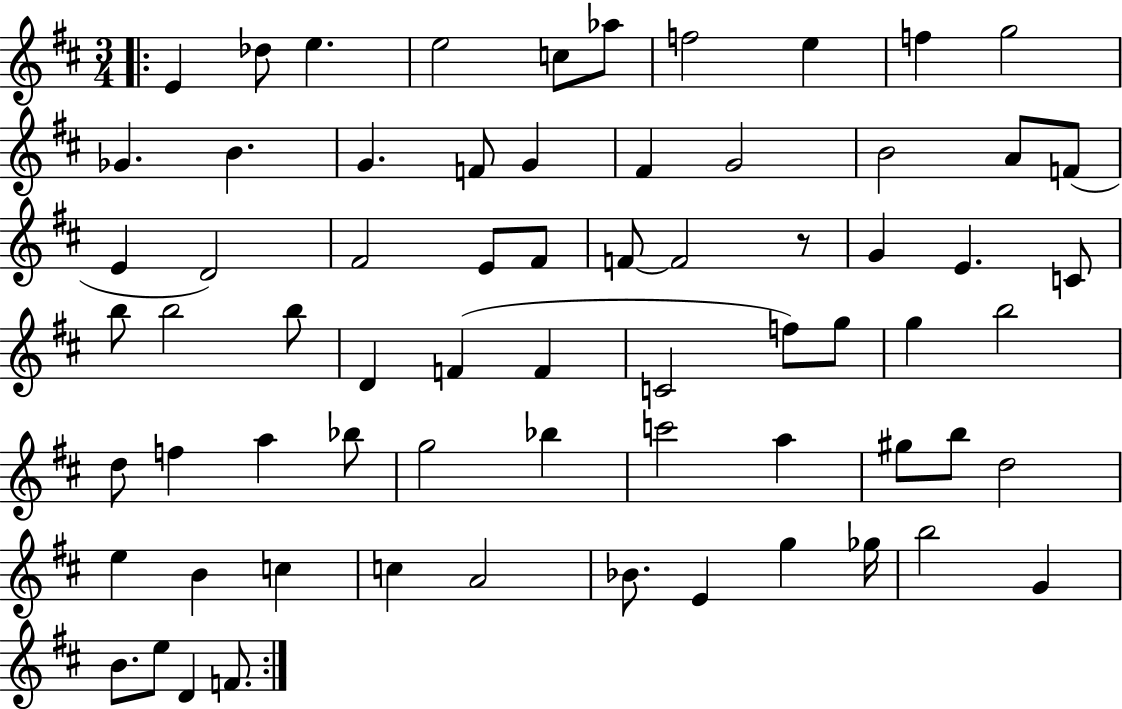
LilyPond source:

{
  \clef treble
  \numericTimeSignature
  \time 3/4
  \key d \major
  \repeat volta 2 { \bar ".|:" e'4 des''8 e''4. | e''2 c''8 aes''8 | f''2 e''4 | f''4 g''2 | \break ges'4. b'4. | g'4. f'8 g'4 | fis'4 g'2 | b'2 a'8 f'8( | \break e'4 d'2) | fis'2 e'8 fis'8 | f'8~ f'2 r8 | g'4 e'4. c'8 | \break b''8 b''2 b''8 | d'4 f'4( f'4 | c'2 f''8) g''8 | g''4 b''2 | \break d''8 f''4 a''4 bes''8 | g''2 bes''4 | c'''2 a''4 | gis''8 b''8 d''2 | \break e''4 b'4 c''4 | c''4 a'2 | bes'8. e'4 g''4 ges''16 | b''2 g'4 | \break b'8. e''8 d'4 f'8. | }
}